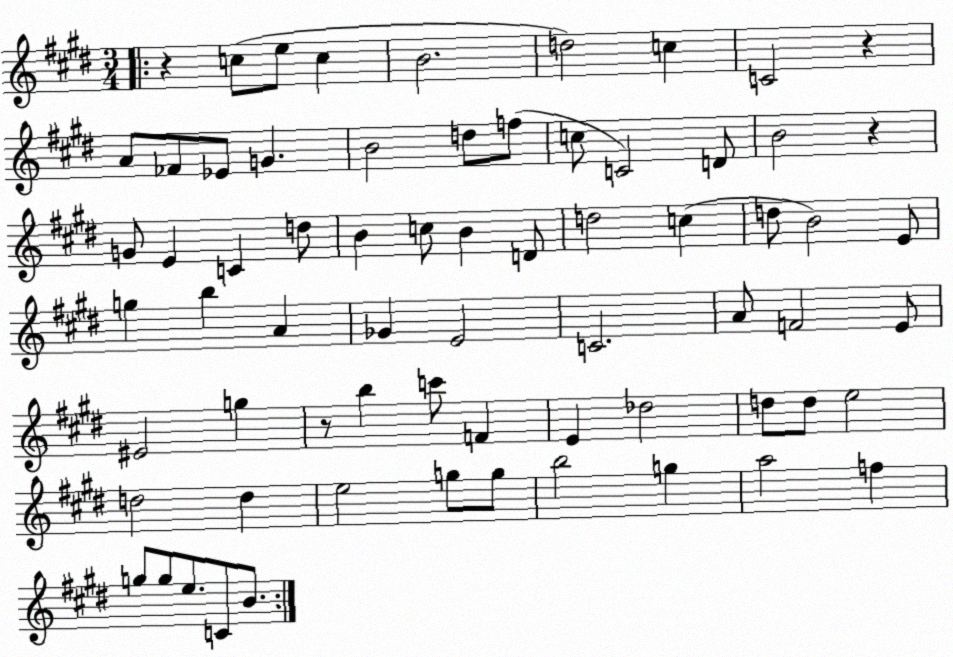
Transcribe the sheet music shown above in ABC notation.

X:1
T:
M:3/4
L:1/8
K:E
|: z2 (=c e =c2 | B6 | =d4) =c2 | =C4 z2 |
A _F _E =G3 | B4 =d (=f | =c =C4) =D | B4 z2 |
=G E2 =C2 =d | B2 =c B2 =D | =d4 (=c2 | =d B4) E |
=g2 b2 A2 | _G2 E4 | =C6 | A =F4 E |
^E4 =g2 | z b2 =c' =F2 | E2 _d4 | =d =d e4 |
=d4 =d2 | e4 =g =g | b4 =g2 | a4 =f2 |
=g =g e3/2 =C B3/2 :|